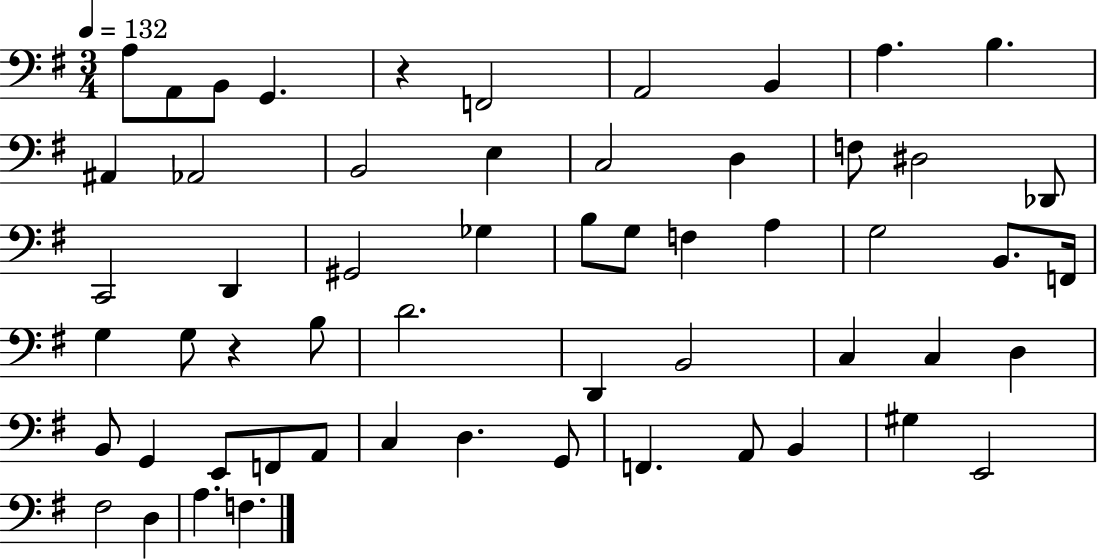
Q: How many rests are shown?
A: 2